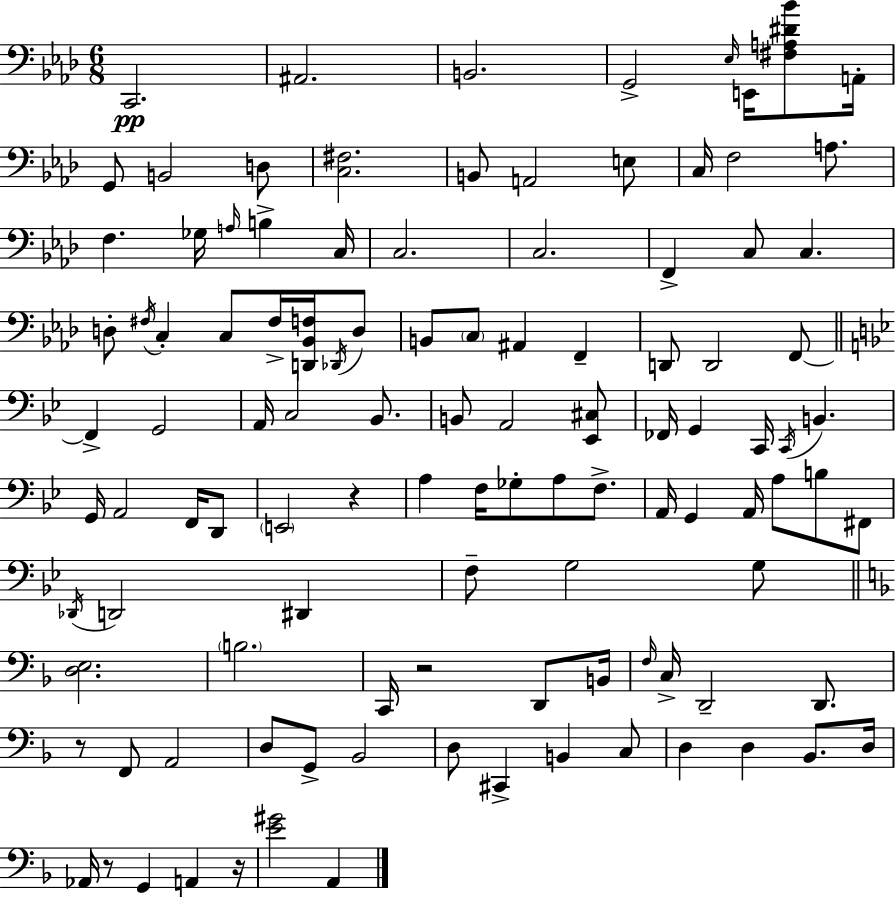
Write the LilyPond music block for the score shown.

{
  \clef bass
  \numericTimeSignature
  \time 6/8
  \key f \minor
  c,2.\pp | ais,2. | b,2. | g,2-> \grace { ees16 } e,16 <fis a dis' bes'>8 a,16-. | \break g,8 b,2 d8 | <c fis>2. | b,8 a,2 e8 | c16 f2 a8. | \break f4. ges16 \grace { a16 } b4-> c16 | c2. | c2. | f,4-> c8 c4. | \break d8-. \acciaccatura { fis16 } c4-. c8 fis16-> <d, bes, f>16 \acciaccatura { des,16 } d8 | b,8 \parenthesize c8 ais,4 f,4-- | d,8 d,2 f,8~ | \bar "||" \break \key g \minor f,4-> g,2 | a,16 c2 bes,8. | b,8 a,2 <ees, cis>8 | fes,16 g,4 c,16 \acciaccatura { c,16 } b,4. | \break g,16 a,2 f,16 d,8 | \parenthesize e,2 r4 | a4 f16 ges8-. a8 f8.-> | a,16 g,4 a,16 a8 b8 fis,8 | \break \acciaccatura { des,16 } d,2 dis,4 | f8-- g2 g8 | \bar "||" \break \key f \major <d e>2. | \parenthesize b2. | c,16 r2 d,8 b,16 | \grace { f16 } c16-> d,2-- d,8. | \break r8 f,8 a,2 | d8 g,8-> bes,2 | d8 cis,4-> b,4 c8 | d4 d4 bes,8. d16 | \break aes,16 r8 g,4 a,4 r16 | <e' gis'>2 a,4 | \bar "|."
}